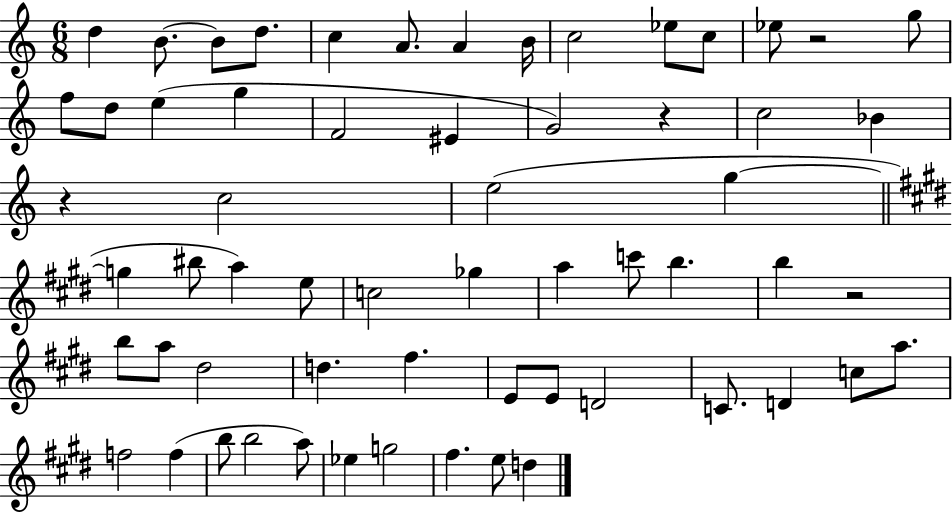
D5/q B4/e. B4/e D5/e. C5/q A4/e. A4/q B4/s C5/h Eb5/e C5/e Eb5/e R/h G5/e F5/e D5/e E5/q G5/q F4/h E#4/q G4/h R/q C5/h Bb4/q R/q C5/h E5/h G5/q G5/q B#5/e A5/q E5/e C5/h Gb5/q A5/q C6/e B5/q. B5/q R/h B5/e A5/e D#5/h D5/q. F#5/q. E4/e E4/e D4/h C4/e. D4/q C5/e A5/e. F5/h F5/q B5/e B5/h A5/e Eb5/q G5/h F#5/q. E5/e D5/q